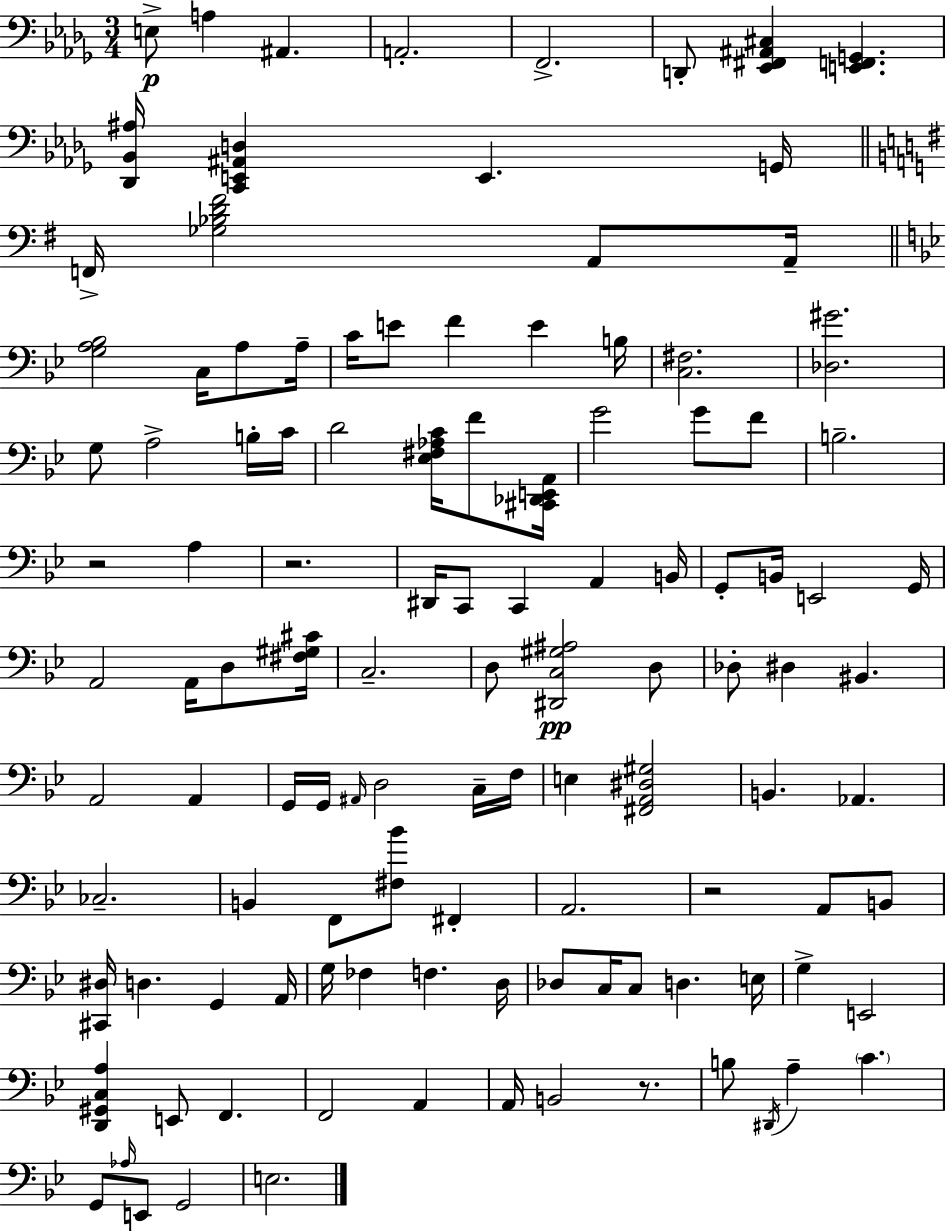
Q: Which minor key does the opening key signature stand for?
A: Bb minor